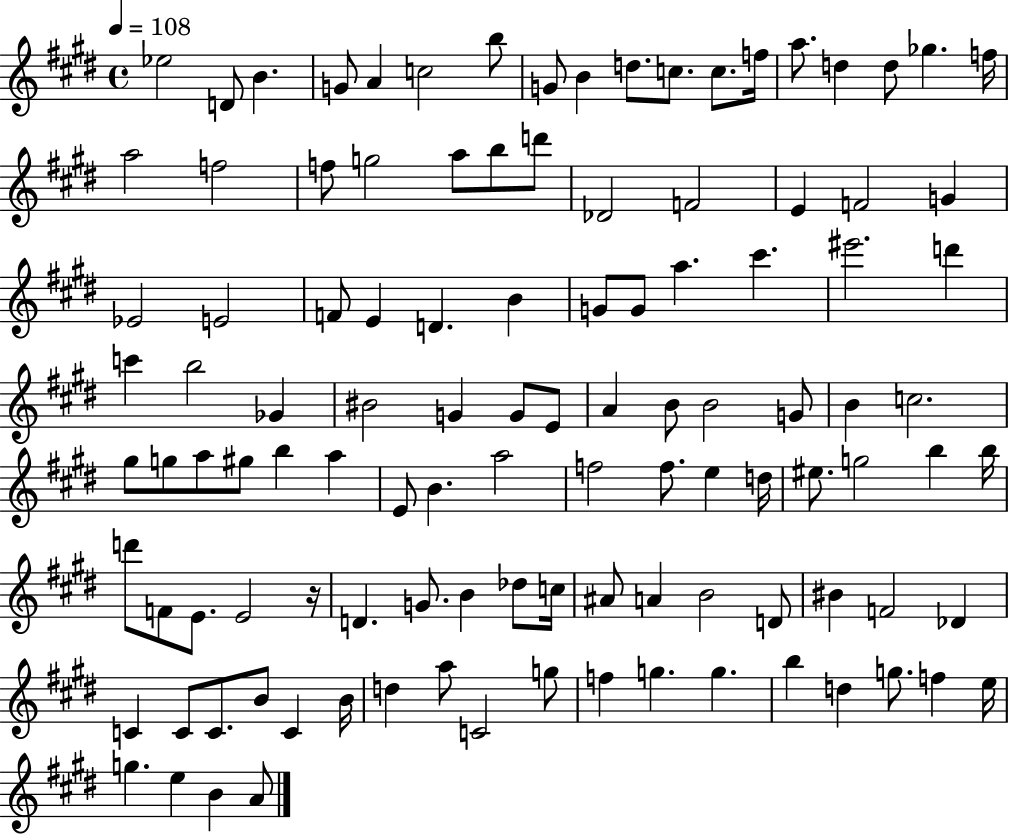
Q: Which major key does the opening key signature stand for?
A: E major